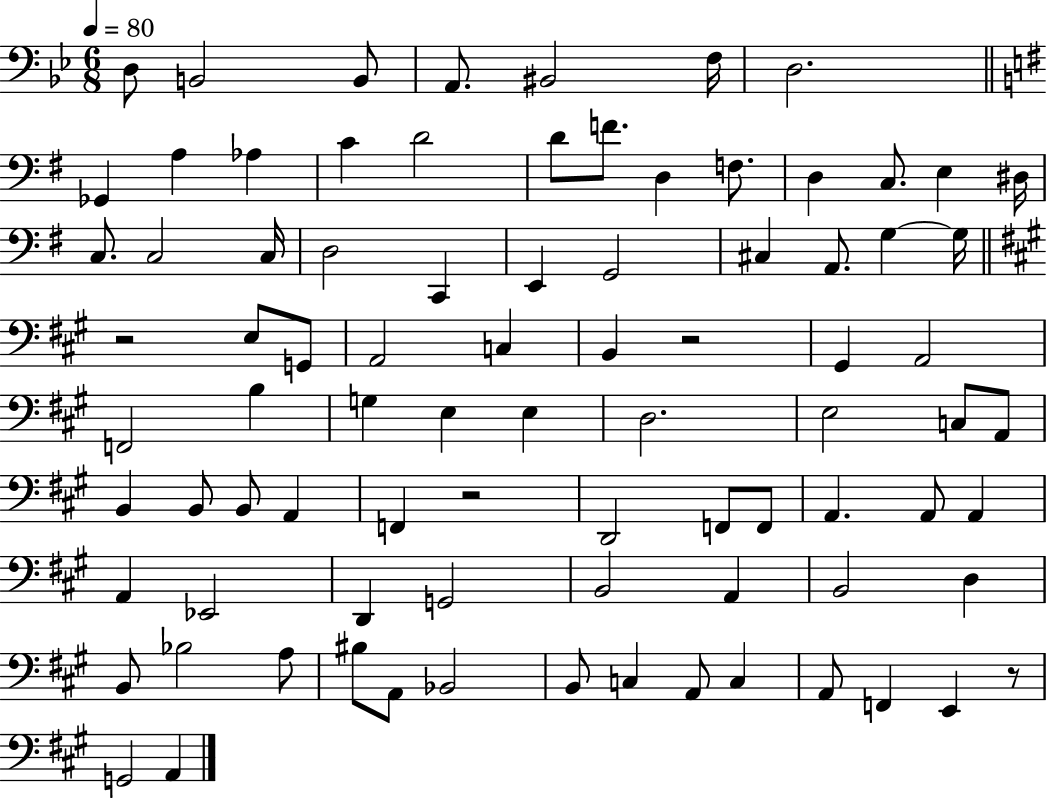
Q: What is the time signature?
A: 6/8